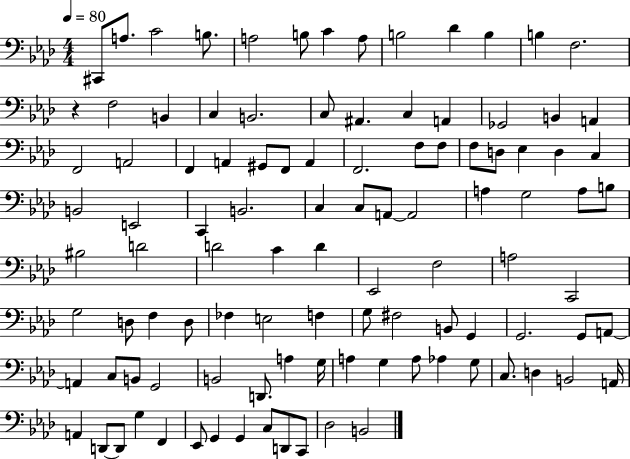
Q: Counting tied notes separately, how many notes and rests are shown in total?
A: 105